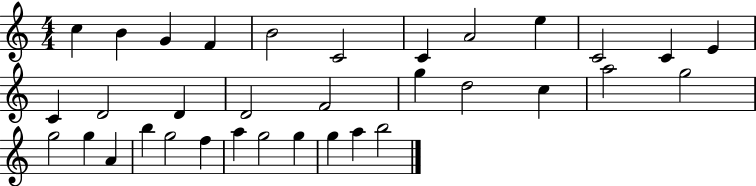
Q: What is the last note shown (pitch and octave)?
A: B5